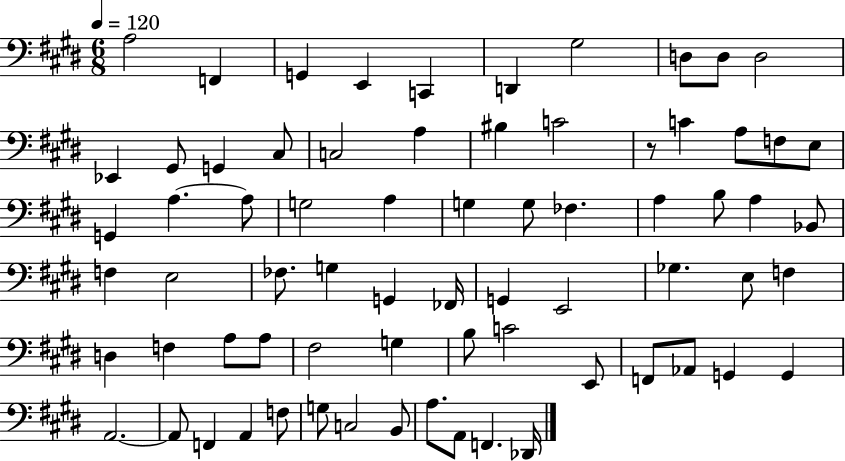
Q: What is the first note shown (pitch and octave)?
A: A3